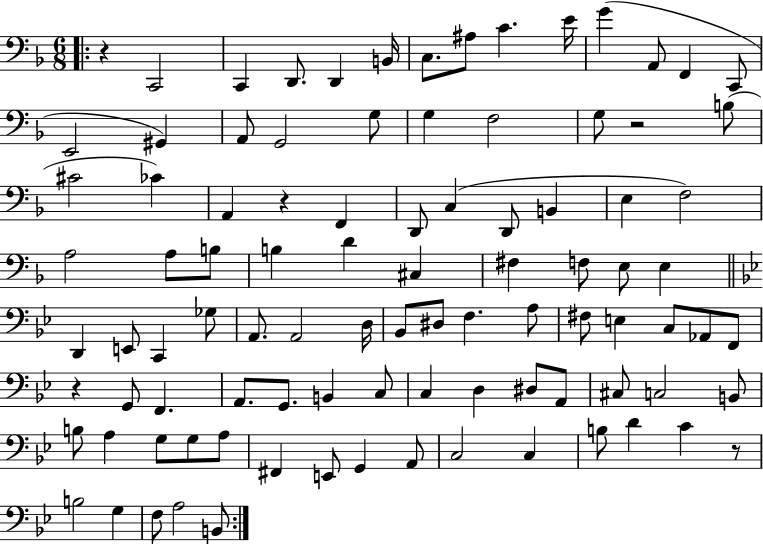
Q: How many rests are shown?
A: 5